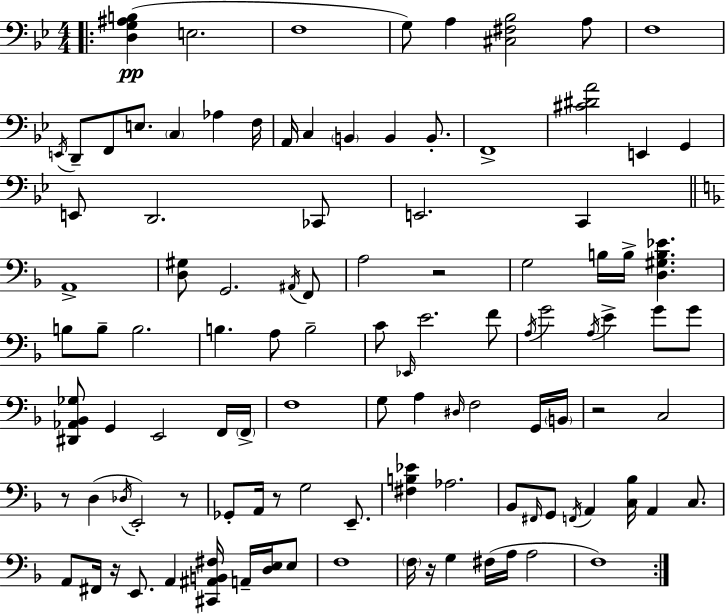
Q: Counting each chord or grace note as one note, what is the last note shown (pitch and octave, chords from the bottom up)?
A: F3